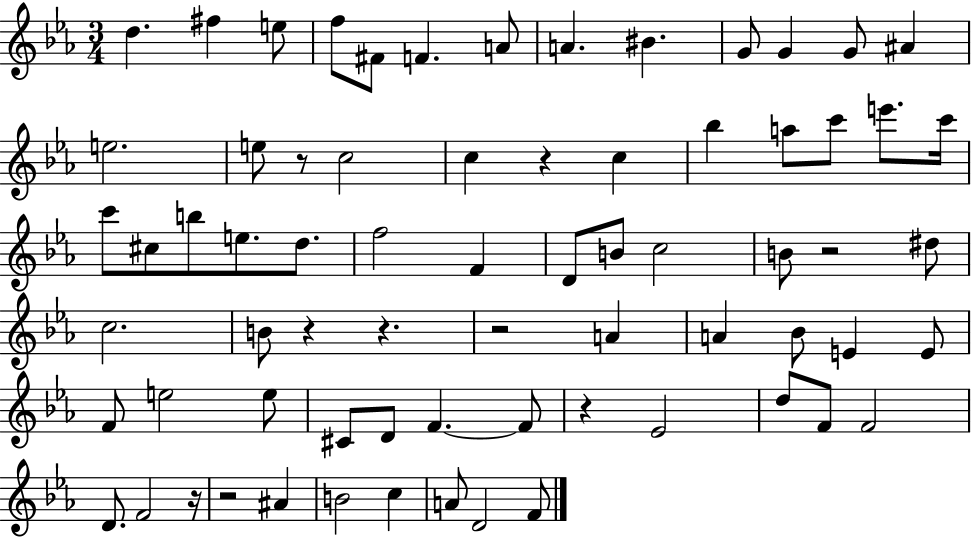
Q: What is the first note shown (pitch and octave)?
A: D5